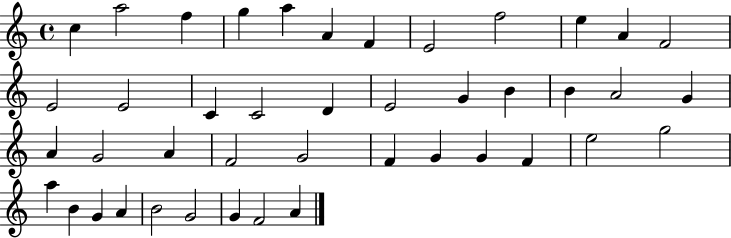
C5/q A5/h F5/q G5/q A5/q A4/q F4/q E4/h F5/h E5/q A4/q F4/h E4/h E4/h C4/q C4/h D4/q E4/h G4/q B4/q B4/q A4/h G4/q A4/q G4/h A4/q F4/h G4/h F4/q G4/q G4/q F4/q E5/h G5/h A5/q B4/q G4/q A4/q B4/h G4/h G4/q F4/h A4/q